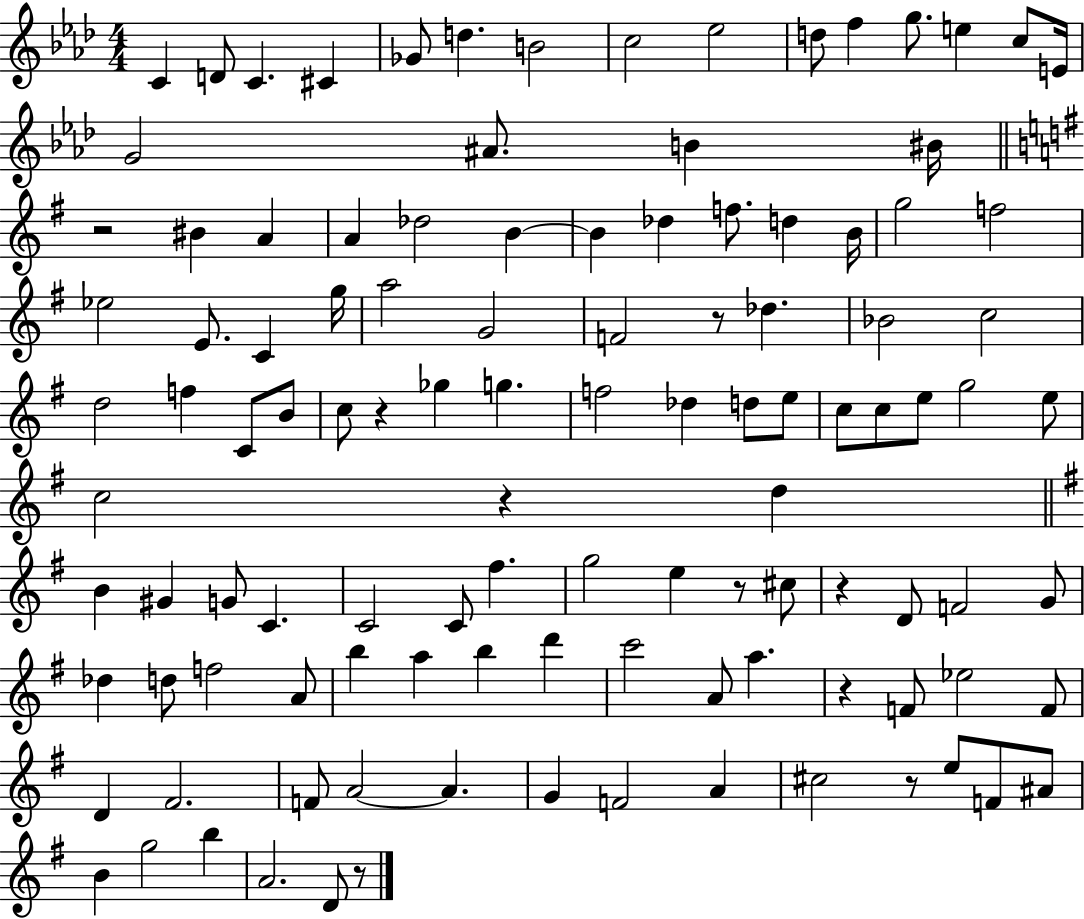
{
  \clef treble
  \numericTimeSignature
  \time 4/4
  \key aes \major
  c'4 d'8 c'4. cis'4 | ges'8 d''4. b'2 | c''2 ees''2 | d''8 f''4 g''8. e''4 c''8 e'16 | \break g'2 ais'8. b'4 bis'16 | \bar "||" \break \key g \major r2 bis'4 a'4 | a'4 des''2 b'4~ | b'4 des''4 f''8. d''4 b'16 | g''2 f''2 | \break ees''2 e'8. c'4 g''16 | a''2 g'2 | f'2 r8 des''4. | bes'2 c''2 | \break d''2 f''4 c'8 b'8 | c''8 r4 ges''4 g''4. | f''2 des''4 d''8 e''8 | c''8 c''8 e''8 g''2 e''8 | \break c''2 r4 d''4 | \bar "||" \break \key e \minor b'4 gis'4 g'8 c'4. | c'2 c'8 fis''4. | g''2 e''4 r8 cis''8 | r4 d'8 f'2 g'8 | \break des''4 d''8 f''2 a'8 | b''4 a''4 b''4 d'''4 | c'''2 a'8 a''4. | r4 f'8 ees''2 f'8 | \break d'4 fis'2. | f'8 a'2~ a'4. | g'4 f'2 a'4 | cis''2 r8 e''8 f'8 ais'8 | \break b'4 g''2 b''4 | a'2. d'8 r8 | \bar "|."
}